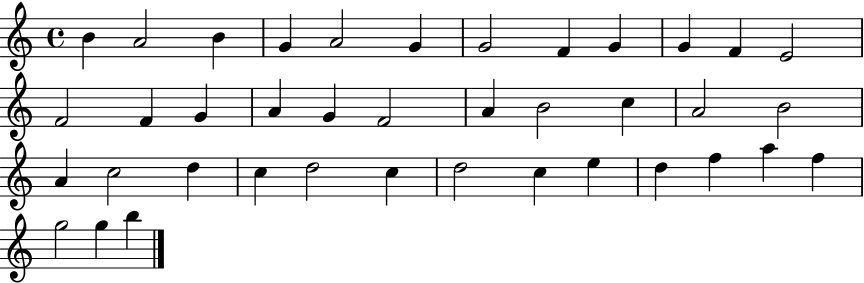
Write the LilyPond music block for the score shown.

{
  \clef treble
  \time 4/4
  \defaultTimeSignature
  \key c \major
  b'4 a'2 b'4 | g'4 a'2 g'4 | g'2 f'4 g'4 | g'4 f'4 e'2 | \break f'2 f'4 g'4 | a'4 g'4 f'2 | a'4 b'2 c''4 | a'2 b'2 | \break a'4 c''2 d''4 | c''4 d''2 c''4 | d''2 c''4 e''4 | d''4 f''4 a''4 f''4 | \break g''2 g''4 b''4 | \bar "|."
}